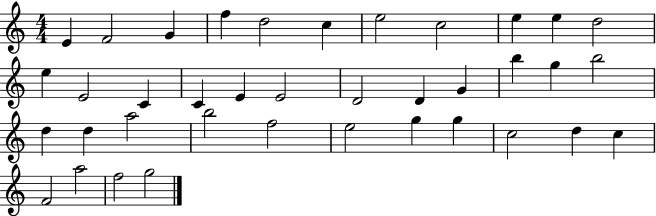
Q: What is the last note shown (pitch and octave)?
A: G5